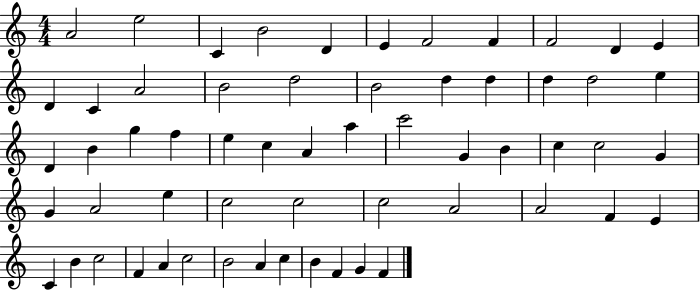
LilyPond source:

{
  \clef treble
  \numericTimeSignature
  \time 4/4
  \key c \major
  a'2 e''2 | c'4 b'2 d'4 | e'4 f'2 f'4 | f'2 d'4 e'4 | \break d'4 c'4 a'2 | b'2 d''2 | b'2 d''4 d''4 | d''4 d''2 e''4 | \break d'4 b'4 g''4 f''4 | e''4 c''4 a'4 a''4 | c'''2 g'4 b'4 | c''4 c''2 g'4 | \break g'4 a'2 e''4 | c''2 c''2 | c''2 a'2 | a'2 f'4 e'4 | \break c'4 b'4 c''2 | f'4 a'4 c''2 | b'2 a'4 c''4 | b'4 f'4 g'4 f'4 | \break \bar "|."
}